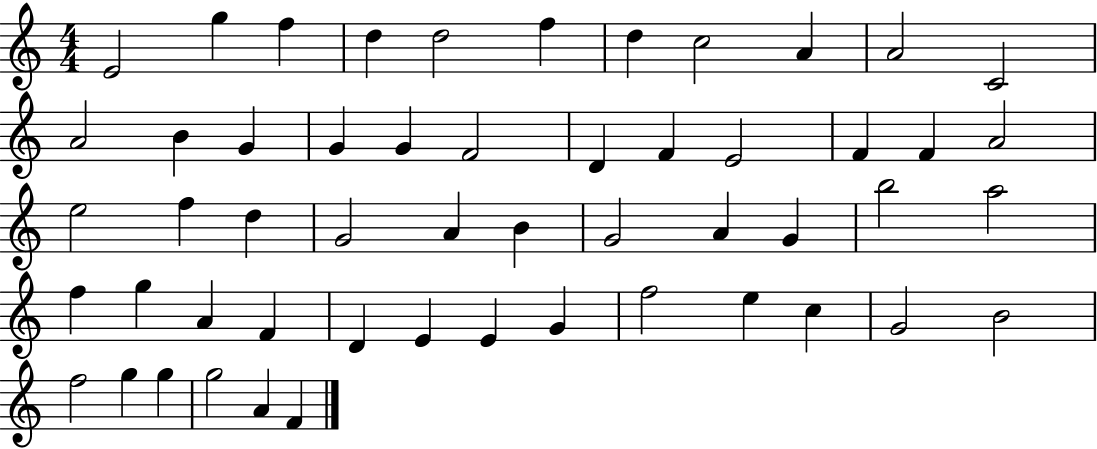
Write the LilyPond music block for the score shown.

{
  \clef treble
  \numericTimeSignature
  \time 4/4
  \key c \major
  e'2 g''4 f''4 | d''4 d''2 f''4 | d''4 c''2 a'4 | a'2 c'2 | \break a'2 b'4 g'4 | g'4 g'4 f'2 | d'4 f'4 e'2 | f'4 f'4 a'2 | \break e''2 f''4 d''4 | g'2 a'4 b'4 | g'2 a'4 g'4 | b''2 a''2 | \break f''4 g''4 a'4 f'4 | d'4 e'4 e'4 g'4 | f''2 e''4 c''4 | g'2 b'2 | \break f''2 g''4 g''4 | g''2 a'4 f'4 | \bar "|."
}